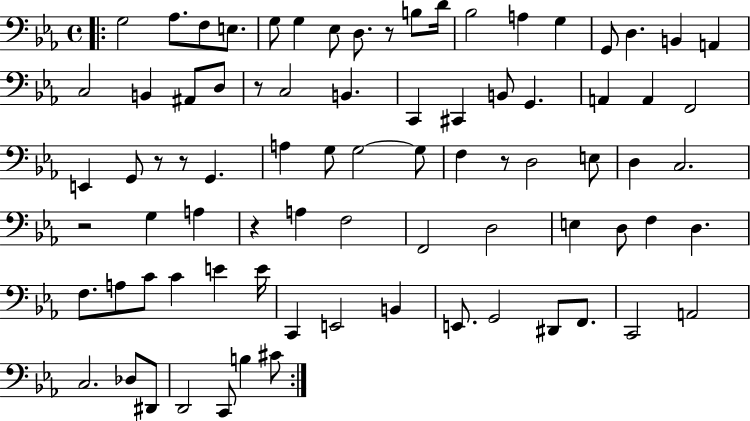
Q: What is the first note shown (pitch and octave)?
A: G3